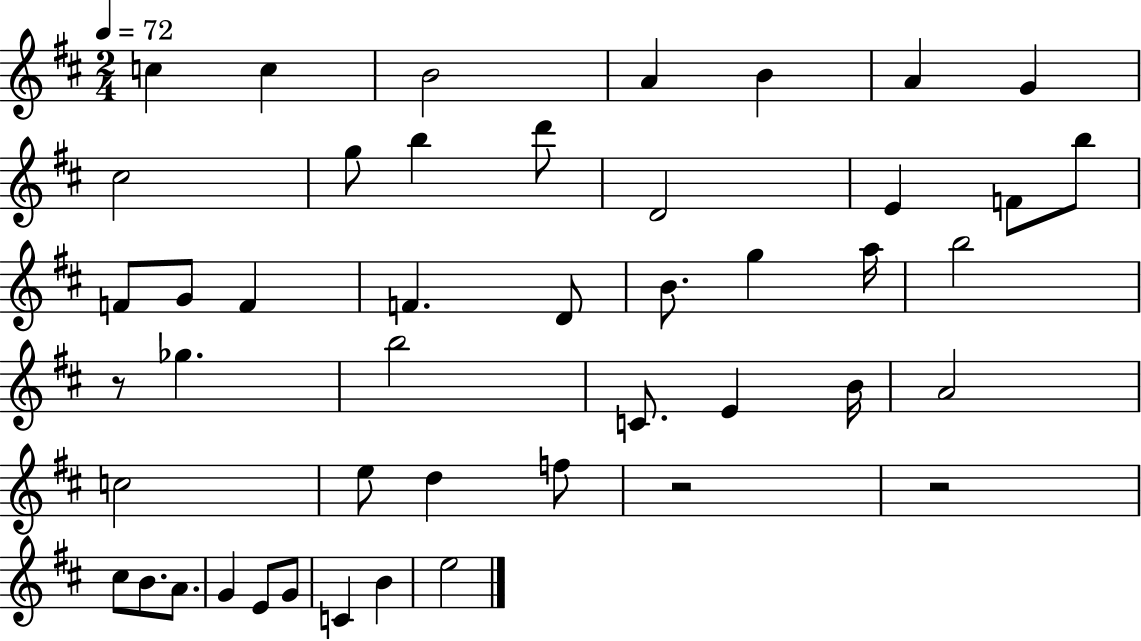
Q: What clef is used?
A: treble